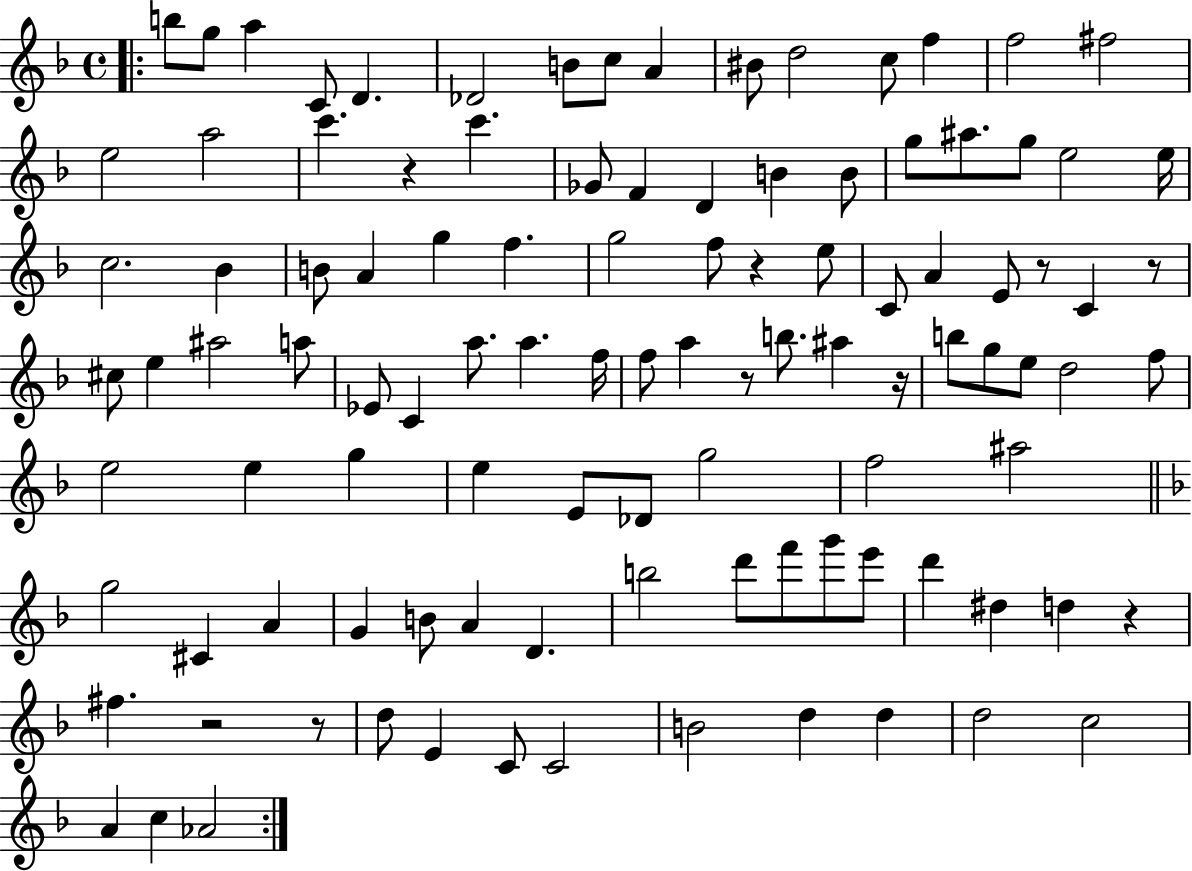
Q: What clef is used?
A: treble